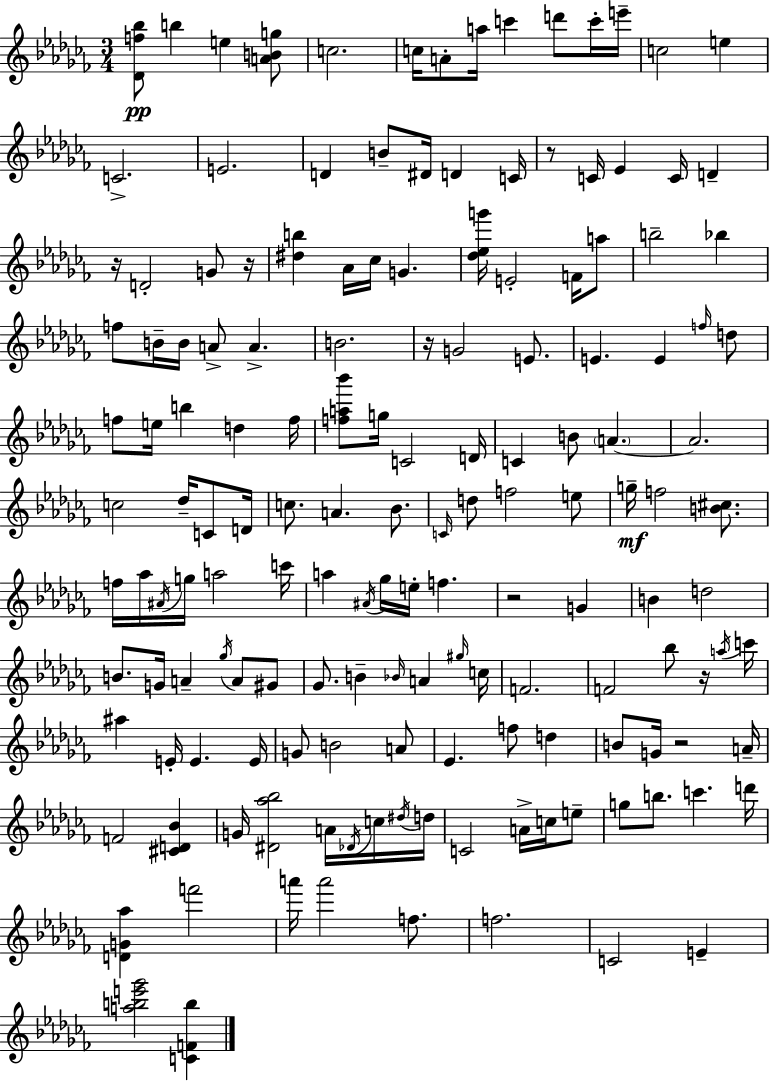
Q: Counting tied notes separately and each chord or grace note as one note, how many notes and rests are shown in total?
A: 154